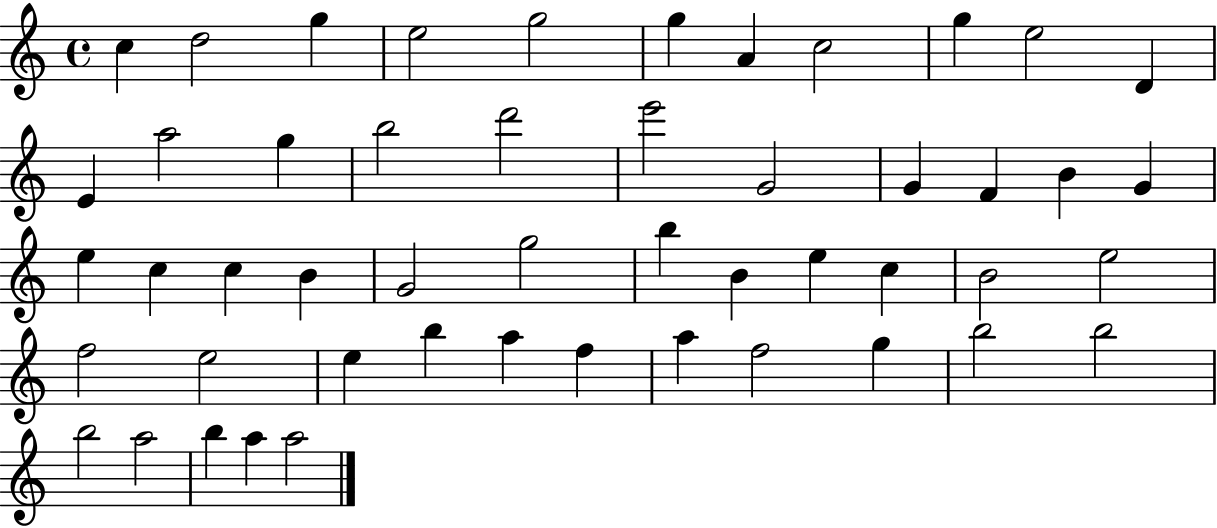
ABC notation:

X:1
T:
M:C
L:1/8
K:C
c2 d4 g2 | e4 g4 | g2 A2 c4 | g2 e4 D2 |
E2 a4 g2 | b4 d'4 | e'4 G4 | G2 F2 B2 G2 |
e2 c2 c2 B2 | G4 g4 | b2 B2 e2 c2 | B4 e4 |
f4 e4 | e2 b2 a2 f2 | a2 f4 g2 | b4 b4 |
b4 a4 | b2 a2 a4 |]